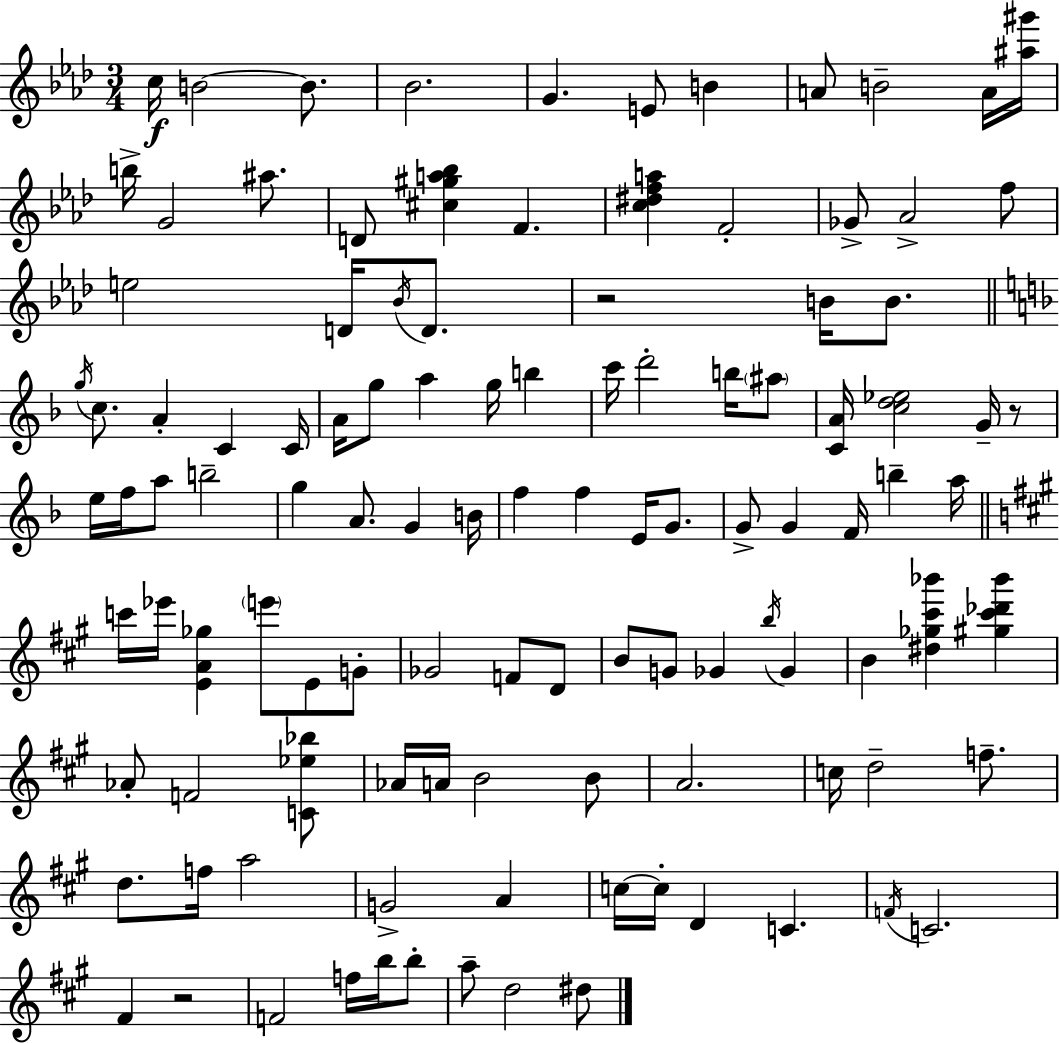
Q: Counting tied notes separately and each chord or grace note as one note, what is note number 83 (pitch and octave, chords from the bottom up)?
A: Ab4